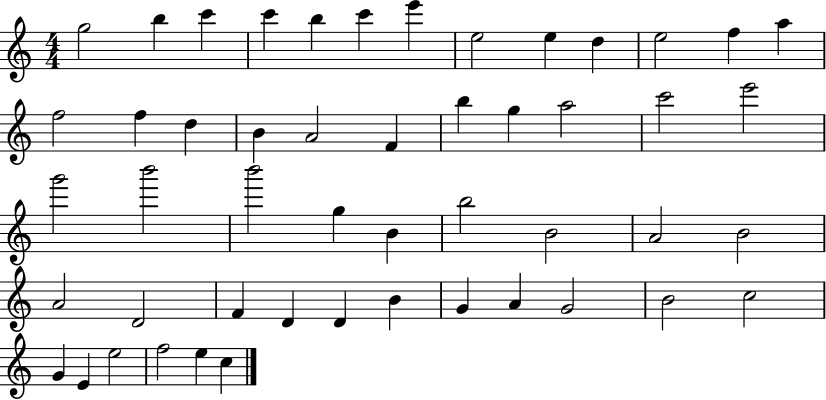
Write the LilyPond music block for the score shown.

{
  \clef treble
  \numericTimeSignature
  \time 4/4
  \key c \major
  g''2 b''4 c'''4 | c'''4 b''4 c'''4 e'''4 | e''2 e''4 d''4 | e''2 f''4 a''4 | \break f''2 f''4 d''4 | b'4 a'2 f'4 | b''4 g''4 a''2 | c'''2 e'''2 | \break g'''2 b'''2 | b'''2 g''4 b'4 | b''2 b'2 | a'2 b'2 | \break a'2 d'2 | f'4 d'4 d'4 b'4 | g'4 a'4 g'2 | b'2 c''2 | \break g'4 e'4 e''2 | f''2 e''4 c''4 | \bar "|."
}